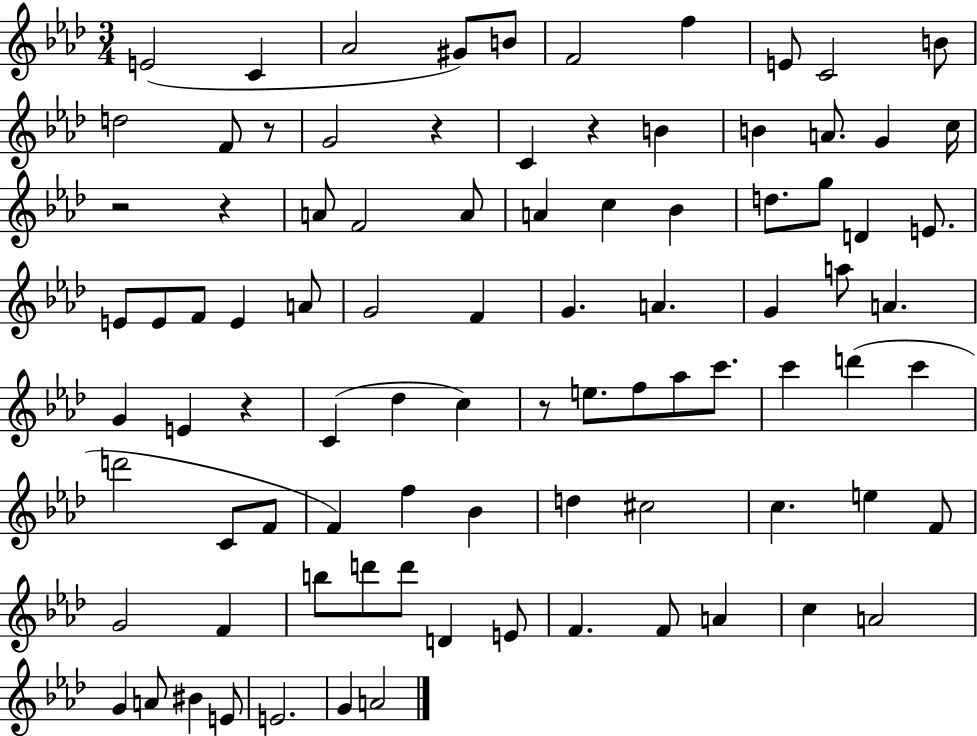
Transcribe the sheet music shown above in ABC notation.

X:1
T:
M:3/4
L:1/8
K:Ab
(=E4 C2 | A4 ^G) =B | F4 f2 | =E C4 =B |
=d4 F z | G4 z2 | C2 z2 =B2 | =B2 =A3/2 G2 c/2 |
z4 z2 | =A F4 =A | =A2 c2 B2 | =d3/2 g =D2 =E3/2 |
=E =E F =E2 =A | G4 F2 | G3 =A3 | G2 =a =A3 |
G2 =E2 z2 | (C2 d2 c2) | z =e3/2 f a c'3/2 | c'2 (=d'2 c'2 |
=d'4 C F | F2) f2 B2 | =d2 ^c4 | c3 =e2 F |
G4 F2 | =b =d' =d' =D2 =E | F3 F =A2 | c2 =A4 |
G2 =A ^B2 =E | =E6 | G2 =A4 |]